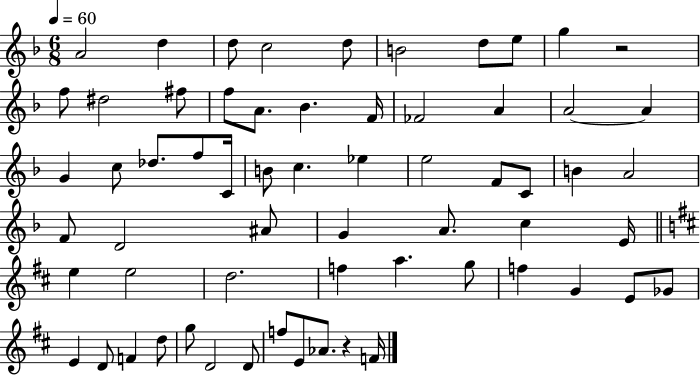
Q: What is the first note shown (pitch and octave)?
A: A4